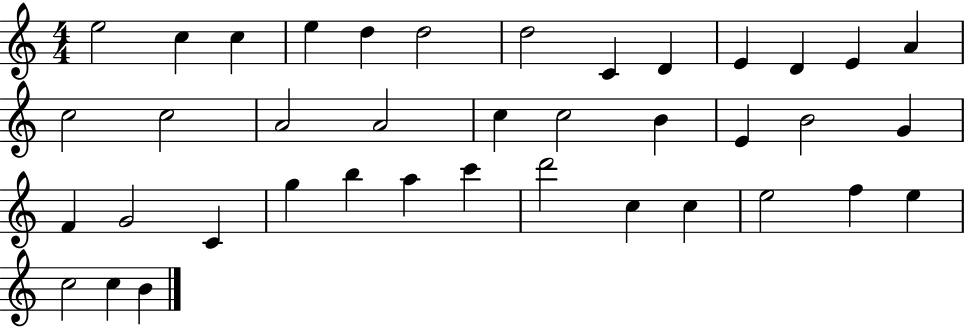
{
  \clef treble
  \numericTimeSignature
  \time 4/4
  \key c \major
  e''2 c''4 c''4 | e''4 d''4 d''2 | d''2 c'4 d'4 | e'4 d'4 e'4 a'4 | \break c''2 c''2 | a'2 a'2 | c''4 c''2 b'4 | e'4 b'2 g'4 | \break f'4 g'2 c'4 | g''4 b''4 a''4 c'''4 | d'''2 c''4 c''4 | e''2 f''4 e''4 | \break c''2 c''4 b'4 | \bar "|."
}